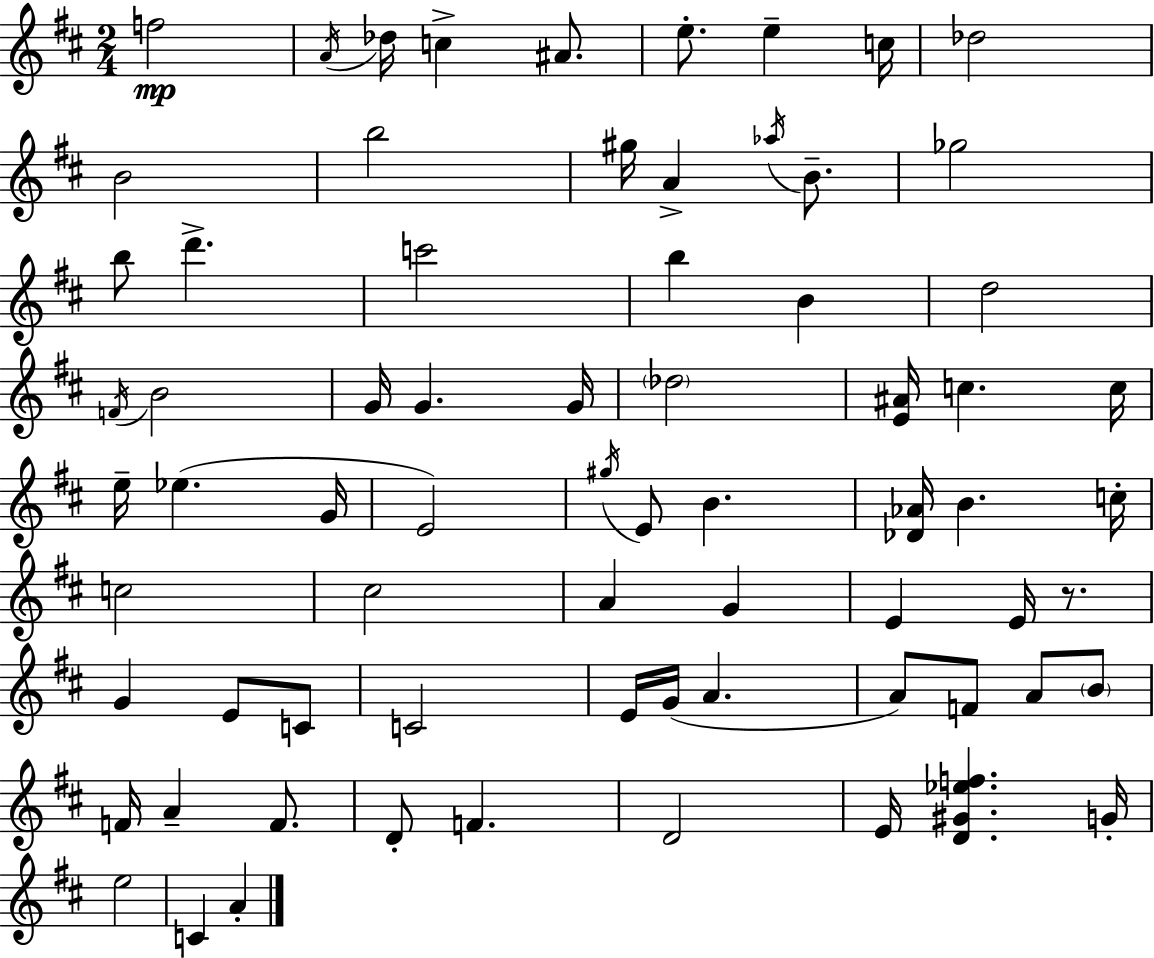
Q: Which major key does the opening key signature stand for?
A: D major